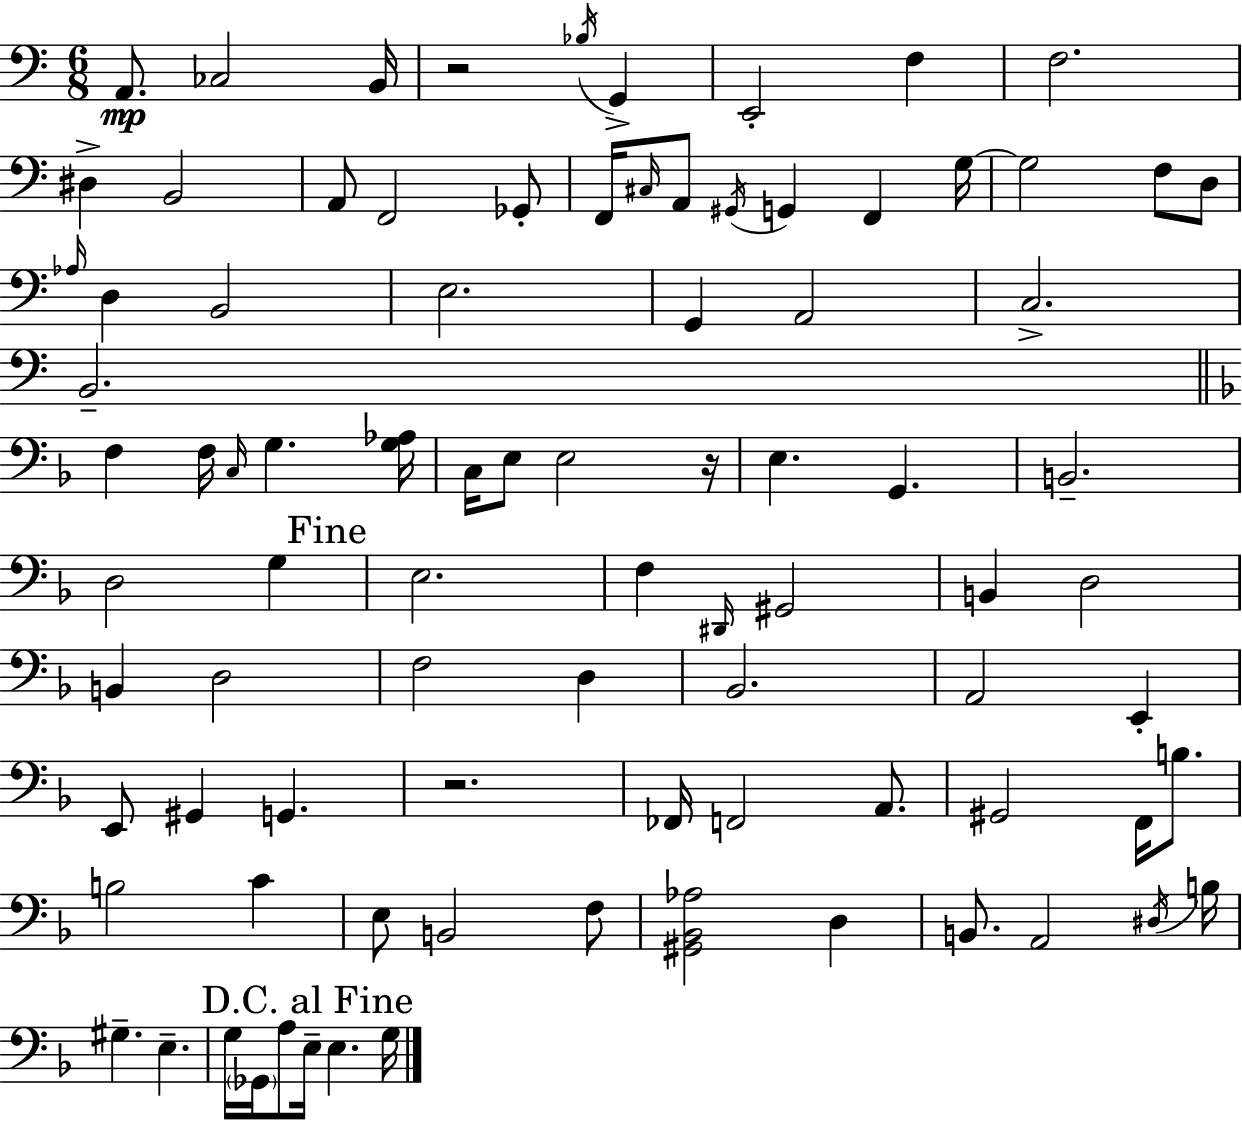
{
  \clef bass
  \numericTimeSignature
  \time 6/8
  \key c \major
  a,8.\mp ces2 b,16 | r2 \acciaccatura { bes16 } g,4-> | e,2-. f4 | f2. | \break dis4-> b,2 | a,8 f,2 ges,8-. | f,16 \grace { cis16 } a,8 \acciaccatura { gis,16 } g,4 f,4 g16~ | g2 f8 d8 | \break \grace { aes16 } d4 b,2 | e2. | g,4 a,2 | c2.-> | \break b,2.-- | \bar "||" \break \key f \major f4 f16 \grace { c16 } g4. <g aes>16 | c16 e8 e2 r16 | e4. g,4. | b,2.-- | \break d2 g4 | \once \override Score.RehearsalMark.break-visibility = #begin-of-line-invisible \once \override Score.RehearsalMark.self-alignment-X = #RIGHT \mark "Fine" e2. | f4 \grace { dis,16 } gis,2 | b,4 d2 | \break b,4 d2 | f2 d4 | bes,2. | a,2 e,4-. | \break e,8 gis,4 g,4. | r2. | fes,16 f,2 a,8. | gis,2 f,16 b8. | \break b2 c'4 | e8 b,2 f8 | <gis, bes, aes>2 d4 | b,8. a,2 \acciaccatura { dis16 } b16 | \break gis4.-- e4.-- | g16 \parenthesize ges,16 a8 e16-- e4. g16 | \once \override Score.RehearsalMark.break-visibility = #begin-of-line-invisible \once \override Score.RehearsalMark.self-alignment-X = #RIGHT \mark "D.C. al Fine" \bar "|."
}